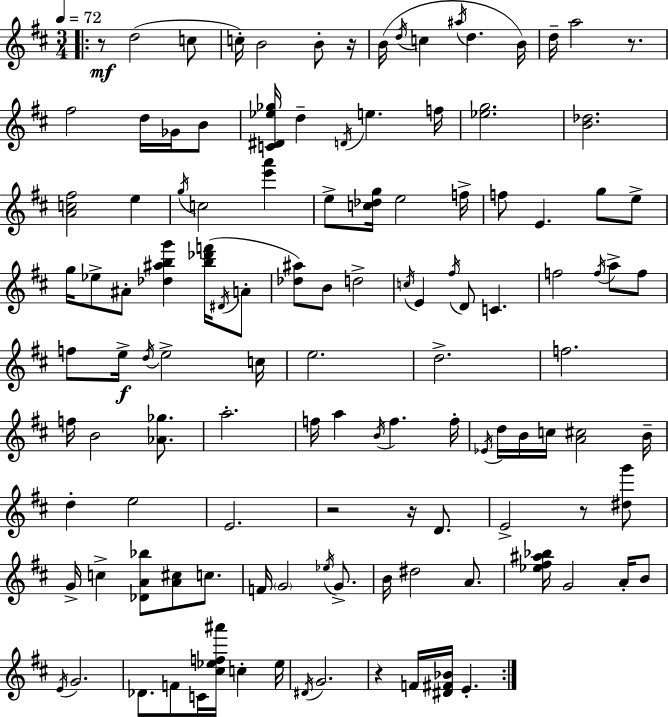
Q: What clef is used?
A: treble